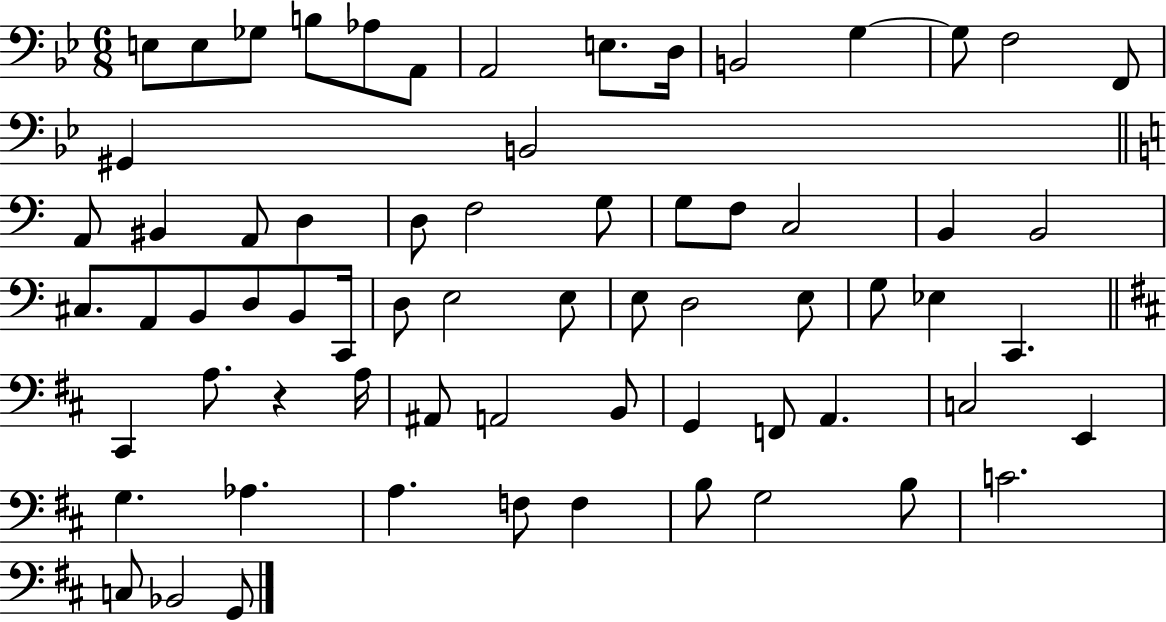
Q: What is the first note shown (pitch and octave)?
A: E3